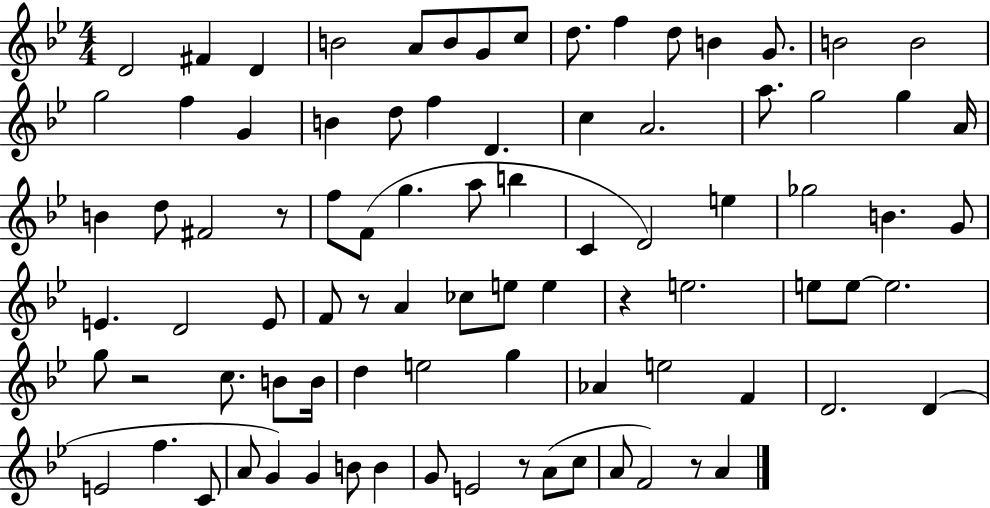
{
  \clef treble
  \numericTimeSignature
  \time 4/4
  \key bes \major
  d'2 fis'4 d'4 | b'2 a'8 b'8 g'8 c''8 | d''8. f''4 d''8 b'4 g'8. | b'2 b'2 | \break g''2 f''4 g'4 | b'4 d''8 f''4 d'4. | c''4 a'2. | a''8. g''2 g''4 a'16 | \break b'4 d''8 fis'2 r8 | f''8 f'8( g''4. a''8 b''4 | c'4 d'2) e''4 | ges''2 b'4. g'8 | \break e'4. d'2 e'8 | f'8 r8 a'4 ces''8 e''8 e''4 | r4 e''2. | e''8 e''8~ e''2. | \break g''8 r2 c''8. b'8 b'16 | d''4 e''2 g''4 | aes'4 e''2 f'4 | d'2. d'4( | \break e'2 f''4. c'8 | a'8 g'4) g'4 b'8 b'4 | g'8 e'2 r8 a'8( c''8 | a'8 f'2) r8 a'4 | \break \bar "|."
}